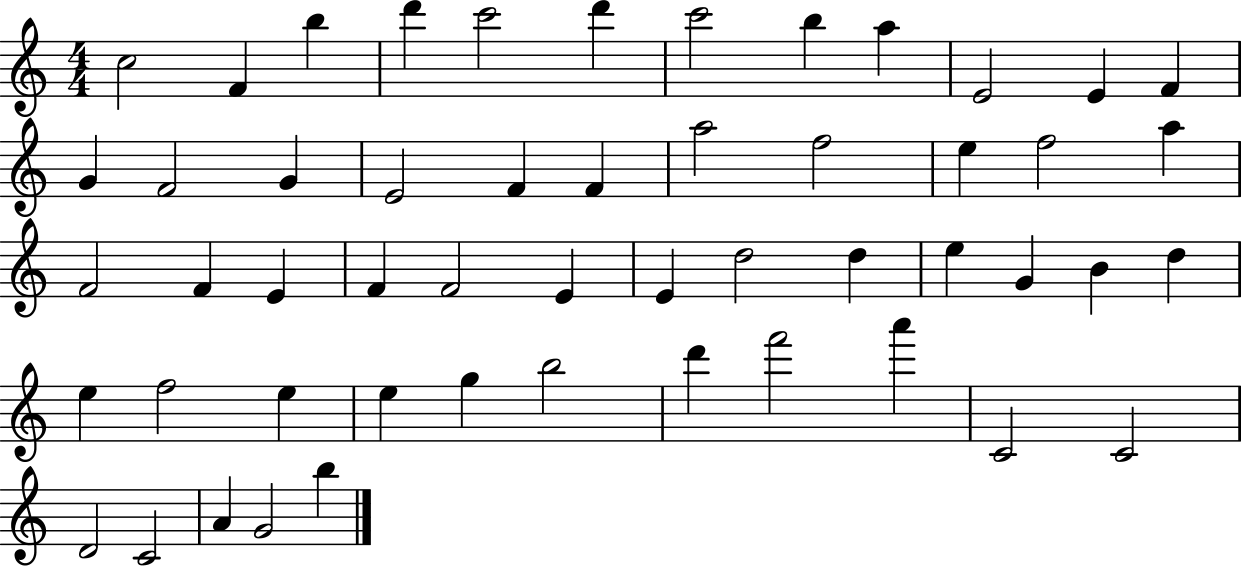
X:1
T:
M:4/4
L:1/8
K:C
c4 F2 b2 | d'2 c'4 d'2 | c'4 b2 a2 | E4 E2 F2 |
G2 F4 G2 | E4 F2 F2 | a4 f4 | e2 f4 a2 |
F4 F2 E2 | F2 F4 E2 | E2 d4 d2 | e2 G2 B2 d2 |
e2 f4 e2 | e2 g2 b4 | d'2 f'4 a'2 | C4 C4 |
D4 C4 | A2 G4 b2 |]